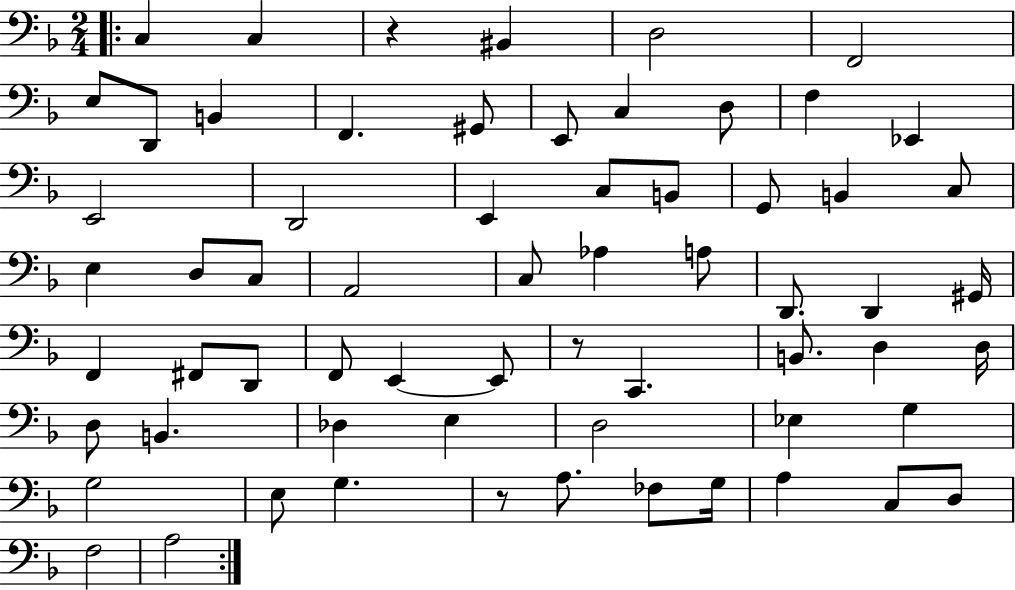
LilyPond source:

{
  \clef bass
  \numericTimeSignature
  \time 2/4
  \key f \major
  \repeat volta 2 { \bar ".|:" c4 c4 | r4 bis,4 | d2 | f,2 | \break e8 d,8 b,4 | f,4. gis,8 | e,8 c4 d8 | f4 ees,4 | \break e,2 | d,2 | e,4 c8 b,8 | g,8 b,4 c8 | \break e4 d8 c8 | a,2 | c8 aes4 a8 | d,8. d,4 gis,16 | \break f,4 fis,8 d,8 | f,8 e,4~ e,8 | r8 c,4. | b,8. d4 d16 | \break d8 b,4. | des4 e4 | d2 | ees4 g4 | \break g2 | e8 g4. | r8 a8. fes8 g16 | a4 c8 d8 | \break f2 | a2 | }
}